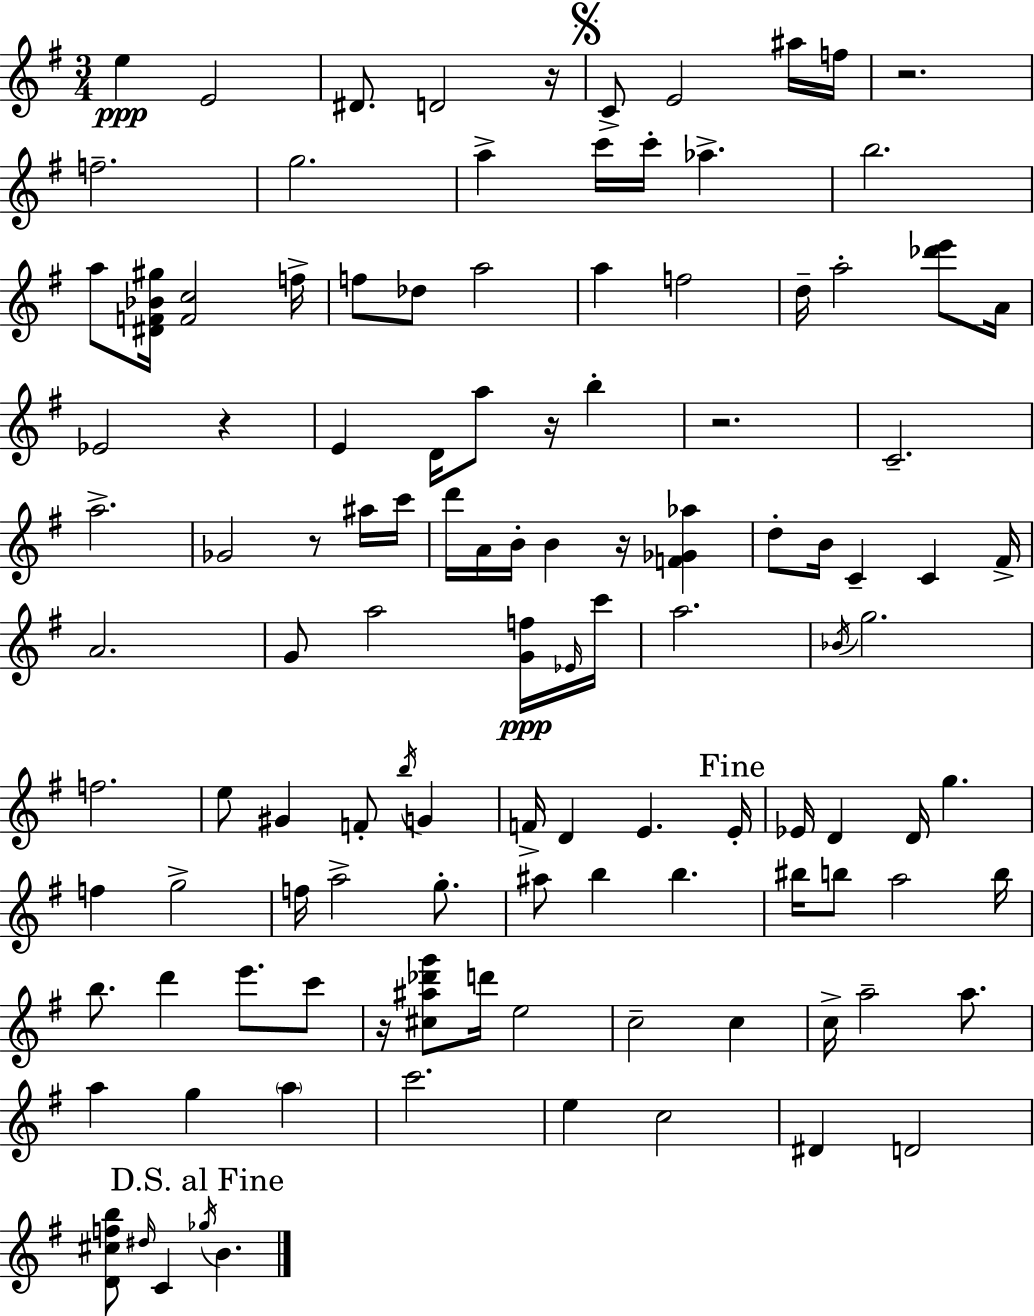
E5/q E4/h D#4/e. D4/h R/s C4/e E4/h A#5/s F5/s R/h. F5/h. G5/h. A5/q C6/s C6/s Ab5/q. B5/h. A5/e [D#4,F4,Bb4,G#5]/s [F4,C5]/h F5/s F5/e Db5/e A5/h A5/q F5/h D5/s A5/h [Db6,E6]/e A4/s Eb4/h R/q E4/q D4/s A5/e R/s B5/q R/h. C4/h. A5/h. Gb4/h R/e A#5/s C6/s D6/s A4/s B4/s B4/q R/s [F4,Gb4,Ab5]/q D5/e B4/s C4/q C4/q F#4/s A4/h. G4/e A5/h [G4,F5]/s {Eb4/s} C6/s A5/h. {Bb4/s} G5/h. F5/h. E5/e G#4/q F4/e {B5/s} G4/q F4/s D4/q E4/q. E4/s Eb4/s D4/q D4/s G5/q. F5/q G5/h F5/s A5/h G5/e. A#5/e B5/q B5/q. B#5/s B5/e A5/h B5/s B5/e. D6/q E6/e. C6/e R/s [C#5,A#5,Db6,G6]/e D6/s E5/h C5/h C5/q C5/s A5/h A5/e. A5/q G5/q A5/q C6/h. E5/q C5/h D#4/q D4/h [D4,C#5,F5,B5]/e {D#5/s} C4/q {Gb5/s} B4/q.